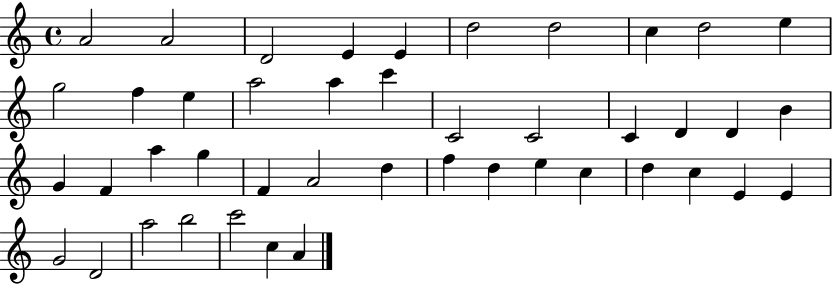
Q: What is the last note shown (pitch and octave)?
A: A4